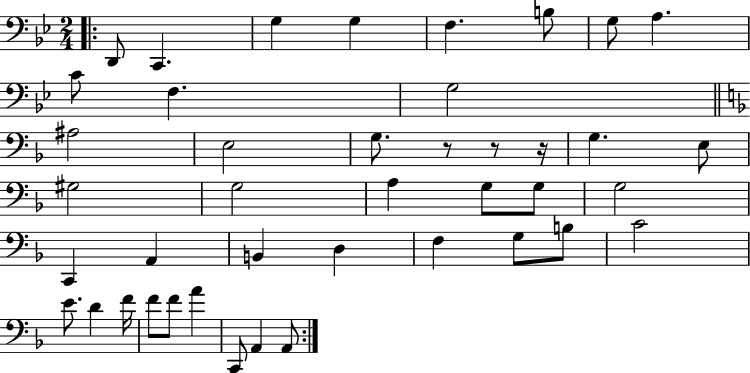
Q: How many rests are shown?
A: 3